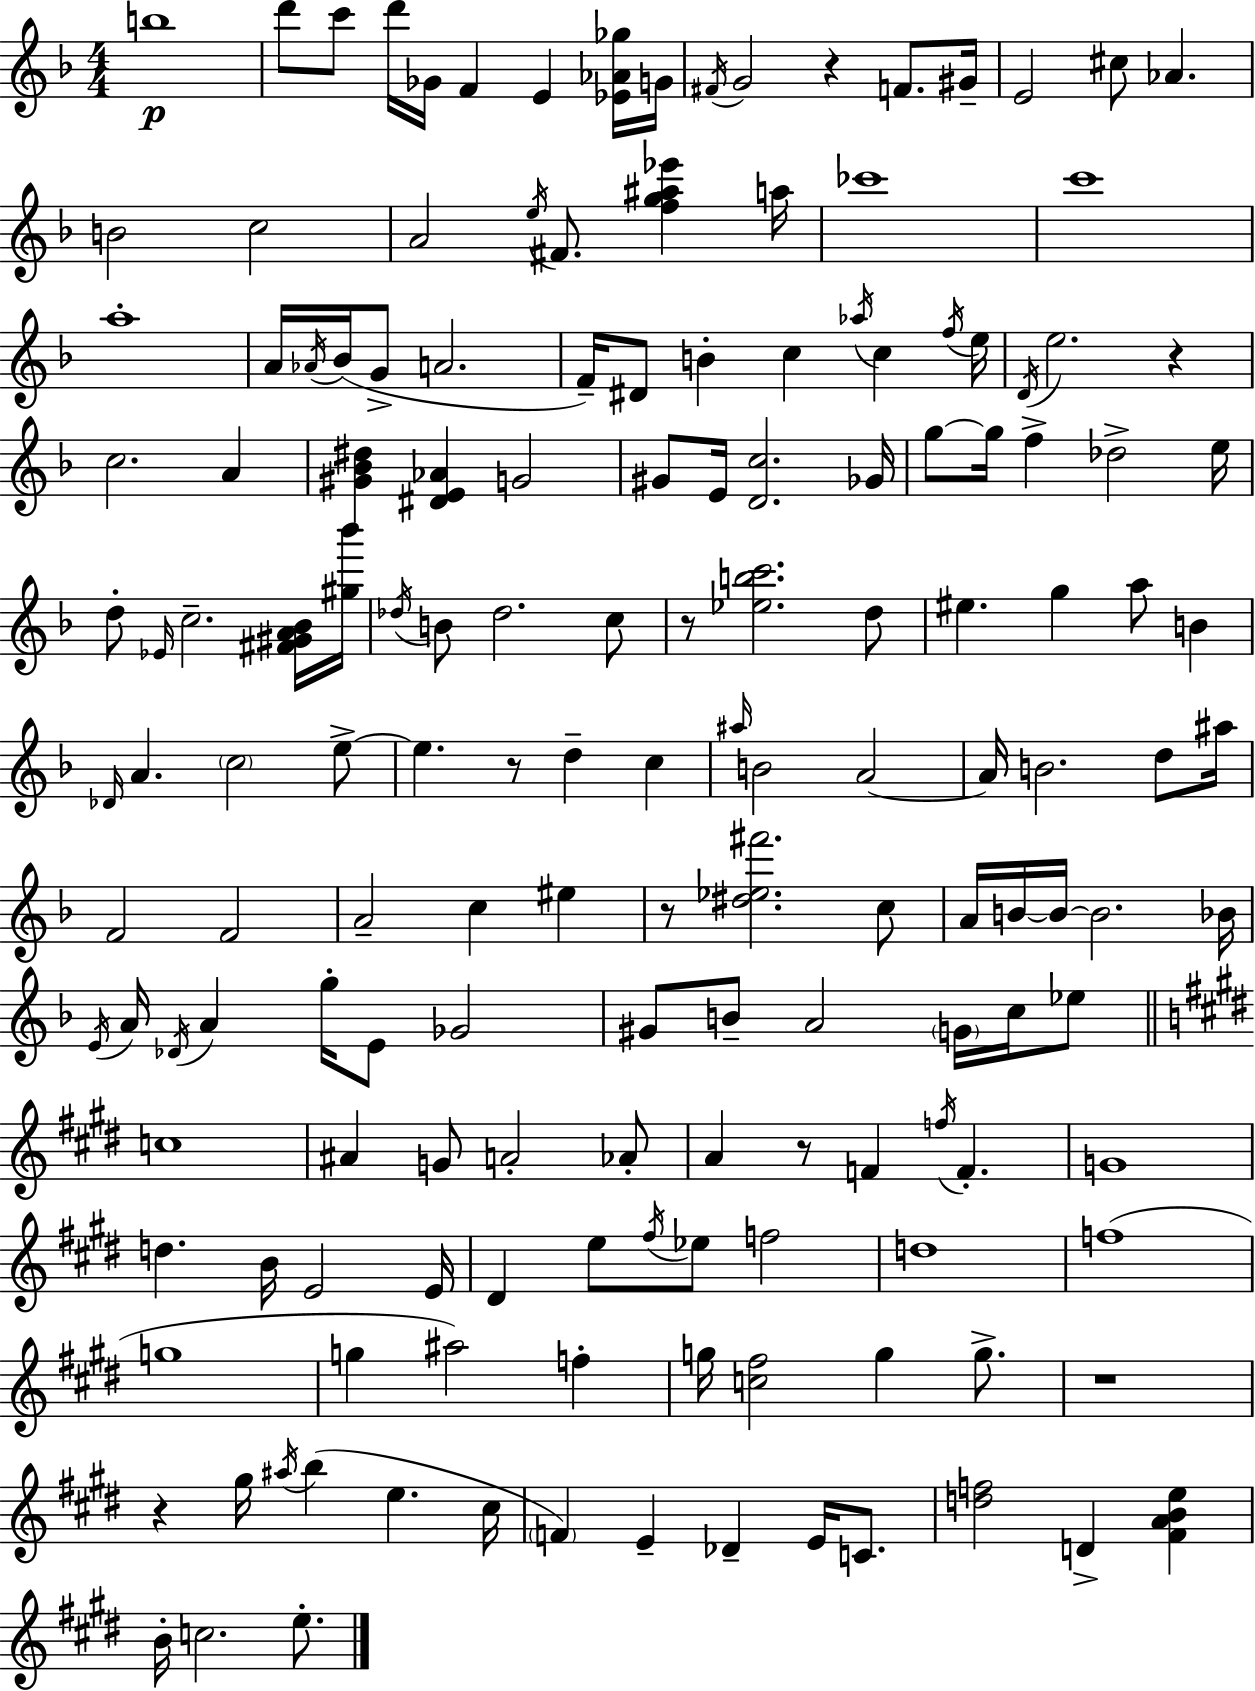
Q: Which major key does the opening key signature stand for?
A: F major